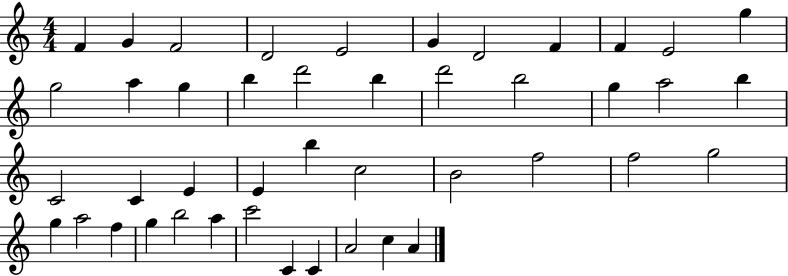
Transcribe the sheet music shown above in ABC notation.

X:1
T:
M:4/4
L:1/8
K:C
F2 G2 F4 | D4 E4 | G2 D4 F2 | F2 E4 g2 |
g4 a2 g2 | b2 d'4 b2 | d'4 b4 | g2 a4 b2 |
C4 C2 E2 | E2 b2 c4 | B4 f4 | f4 g4 |
g2 a4 f2 | g2 b4 a2 | c'4 C2 C2 | A4 c2 A2 |]